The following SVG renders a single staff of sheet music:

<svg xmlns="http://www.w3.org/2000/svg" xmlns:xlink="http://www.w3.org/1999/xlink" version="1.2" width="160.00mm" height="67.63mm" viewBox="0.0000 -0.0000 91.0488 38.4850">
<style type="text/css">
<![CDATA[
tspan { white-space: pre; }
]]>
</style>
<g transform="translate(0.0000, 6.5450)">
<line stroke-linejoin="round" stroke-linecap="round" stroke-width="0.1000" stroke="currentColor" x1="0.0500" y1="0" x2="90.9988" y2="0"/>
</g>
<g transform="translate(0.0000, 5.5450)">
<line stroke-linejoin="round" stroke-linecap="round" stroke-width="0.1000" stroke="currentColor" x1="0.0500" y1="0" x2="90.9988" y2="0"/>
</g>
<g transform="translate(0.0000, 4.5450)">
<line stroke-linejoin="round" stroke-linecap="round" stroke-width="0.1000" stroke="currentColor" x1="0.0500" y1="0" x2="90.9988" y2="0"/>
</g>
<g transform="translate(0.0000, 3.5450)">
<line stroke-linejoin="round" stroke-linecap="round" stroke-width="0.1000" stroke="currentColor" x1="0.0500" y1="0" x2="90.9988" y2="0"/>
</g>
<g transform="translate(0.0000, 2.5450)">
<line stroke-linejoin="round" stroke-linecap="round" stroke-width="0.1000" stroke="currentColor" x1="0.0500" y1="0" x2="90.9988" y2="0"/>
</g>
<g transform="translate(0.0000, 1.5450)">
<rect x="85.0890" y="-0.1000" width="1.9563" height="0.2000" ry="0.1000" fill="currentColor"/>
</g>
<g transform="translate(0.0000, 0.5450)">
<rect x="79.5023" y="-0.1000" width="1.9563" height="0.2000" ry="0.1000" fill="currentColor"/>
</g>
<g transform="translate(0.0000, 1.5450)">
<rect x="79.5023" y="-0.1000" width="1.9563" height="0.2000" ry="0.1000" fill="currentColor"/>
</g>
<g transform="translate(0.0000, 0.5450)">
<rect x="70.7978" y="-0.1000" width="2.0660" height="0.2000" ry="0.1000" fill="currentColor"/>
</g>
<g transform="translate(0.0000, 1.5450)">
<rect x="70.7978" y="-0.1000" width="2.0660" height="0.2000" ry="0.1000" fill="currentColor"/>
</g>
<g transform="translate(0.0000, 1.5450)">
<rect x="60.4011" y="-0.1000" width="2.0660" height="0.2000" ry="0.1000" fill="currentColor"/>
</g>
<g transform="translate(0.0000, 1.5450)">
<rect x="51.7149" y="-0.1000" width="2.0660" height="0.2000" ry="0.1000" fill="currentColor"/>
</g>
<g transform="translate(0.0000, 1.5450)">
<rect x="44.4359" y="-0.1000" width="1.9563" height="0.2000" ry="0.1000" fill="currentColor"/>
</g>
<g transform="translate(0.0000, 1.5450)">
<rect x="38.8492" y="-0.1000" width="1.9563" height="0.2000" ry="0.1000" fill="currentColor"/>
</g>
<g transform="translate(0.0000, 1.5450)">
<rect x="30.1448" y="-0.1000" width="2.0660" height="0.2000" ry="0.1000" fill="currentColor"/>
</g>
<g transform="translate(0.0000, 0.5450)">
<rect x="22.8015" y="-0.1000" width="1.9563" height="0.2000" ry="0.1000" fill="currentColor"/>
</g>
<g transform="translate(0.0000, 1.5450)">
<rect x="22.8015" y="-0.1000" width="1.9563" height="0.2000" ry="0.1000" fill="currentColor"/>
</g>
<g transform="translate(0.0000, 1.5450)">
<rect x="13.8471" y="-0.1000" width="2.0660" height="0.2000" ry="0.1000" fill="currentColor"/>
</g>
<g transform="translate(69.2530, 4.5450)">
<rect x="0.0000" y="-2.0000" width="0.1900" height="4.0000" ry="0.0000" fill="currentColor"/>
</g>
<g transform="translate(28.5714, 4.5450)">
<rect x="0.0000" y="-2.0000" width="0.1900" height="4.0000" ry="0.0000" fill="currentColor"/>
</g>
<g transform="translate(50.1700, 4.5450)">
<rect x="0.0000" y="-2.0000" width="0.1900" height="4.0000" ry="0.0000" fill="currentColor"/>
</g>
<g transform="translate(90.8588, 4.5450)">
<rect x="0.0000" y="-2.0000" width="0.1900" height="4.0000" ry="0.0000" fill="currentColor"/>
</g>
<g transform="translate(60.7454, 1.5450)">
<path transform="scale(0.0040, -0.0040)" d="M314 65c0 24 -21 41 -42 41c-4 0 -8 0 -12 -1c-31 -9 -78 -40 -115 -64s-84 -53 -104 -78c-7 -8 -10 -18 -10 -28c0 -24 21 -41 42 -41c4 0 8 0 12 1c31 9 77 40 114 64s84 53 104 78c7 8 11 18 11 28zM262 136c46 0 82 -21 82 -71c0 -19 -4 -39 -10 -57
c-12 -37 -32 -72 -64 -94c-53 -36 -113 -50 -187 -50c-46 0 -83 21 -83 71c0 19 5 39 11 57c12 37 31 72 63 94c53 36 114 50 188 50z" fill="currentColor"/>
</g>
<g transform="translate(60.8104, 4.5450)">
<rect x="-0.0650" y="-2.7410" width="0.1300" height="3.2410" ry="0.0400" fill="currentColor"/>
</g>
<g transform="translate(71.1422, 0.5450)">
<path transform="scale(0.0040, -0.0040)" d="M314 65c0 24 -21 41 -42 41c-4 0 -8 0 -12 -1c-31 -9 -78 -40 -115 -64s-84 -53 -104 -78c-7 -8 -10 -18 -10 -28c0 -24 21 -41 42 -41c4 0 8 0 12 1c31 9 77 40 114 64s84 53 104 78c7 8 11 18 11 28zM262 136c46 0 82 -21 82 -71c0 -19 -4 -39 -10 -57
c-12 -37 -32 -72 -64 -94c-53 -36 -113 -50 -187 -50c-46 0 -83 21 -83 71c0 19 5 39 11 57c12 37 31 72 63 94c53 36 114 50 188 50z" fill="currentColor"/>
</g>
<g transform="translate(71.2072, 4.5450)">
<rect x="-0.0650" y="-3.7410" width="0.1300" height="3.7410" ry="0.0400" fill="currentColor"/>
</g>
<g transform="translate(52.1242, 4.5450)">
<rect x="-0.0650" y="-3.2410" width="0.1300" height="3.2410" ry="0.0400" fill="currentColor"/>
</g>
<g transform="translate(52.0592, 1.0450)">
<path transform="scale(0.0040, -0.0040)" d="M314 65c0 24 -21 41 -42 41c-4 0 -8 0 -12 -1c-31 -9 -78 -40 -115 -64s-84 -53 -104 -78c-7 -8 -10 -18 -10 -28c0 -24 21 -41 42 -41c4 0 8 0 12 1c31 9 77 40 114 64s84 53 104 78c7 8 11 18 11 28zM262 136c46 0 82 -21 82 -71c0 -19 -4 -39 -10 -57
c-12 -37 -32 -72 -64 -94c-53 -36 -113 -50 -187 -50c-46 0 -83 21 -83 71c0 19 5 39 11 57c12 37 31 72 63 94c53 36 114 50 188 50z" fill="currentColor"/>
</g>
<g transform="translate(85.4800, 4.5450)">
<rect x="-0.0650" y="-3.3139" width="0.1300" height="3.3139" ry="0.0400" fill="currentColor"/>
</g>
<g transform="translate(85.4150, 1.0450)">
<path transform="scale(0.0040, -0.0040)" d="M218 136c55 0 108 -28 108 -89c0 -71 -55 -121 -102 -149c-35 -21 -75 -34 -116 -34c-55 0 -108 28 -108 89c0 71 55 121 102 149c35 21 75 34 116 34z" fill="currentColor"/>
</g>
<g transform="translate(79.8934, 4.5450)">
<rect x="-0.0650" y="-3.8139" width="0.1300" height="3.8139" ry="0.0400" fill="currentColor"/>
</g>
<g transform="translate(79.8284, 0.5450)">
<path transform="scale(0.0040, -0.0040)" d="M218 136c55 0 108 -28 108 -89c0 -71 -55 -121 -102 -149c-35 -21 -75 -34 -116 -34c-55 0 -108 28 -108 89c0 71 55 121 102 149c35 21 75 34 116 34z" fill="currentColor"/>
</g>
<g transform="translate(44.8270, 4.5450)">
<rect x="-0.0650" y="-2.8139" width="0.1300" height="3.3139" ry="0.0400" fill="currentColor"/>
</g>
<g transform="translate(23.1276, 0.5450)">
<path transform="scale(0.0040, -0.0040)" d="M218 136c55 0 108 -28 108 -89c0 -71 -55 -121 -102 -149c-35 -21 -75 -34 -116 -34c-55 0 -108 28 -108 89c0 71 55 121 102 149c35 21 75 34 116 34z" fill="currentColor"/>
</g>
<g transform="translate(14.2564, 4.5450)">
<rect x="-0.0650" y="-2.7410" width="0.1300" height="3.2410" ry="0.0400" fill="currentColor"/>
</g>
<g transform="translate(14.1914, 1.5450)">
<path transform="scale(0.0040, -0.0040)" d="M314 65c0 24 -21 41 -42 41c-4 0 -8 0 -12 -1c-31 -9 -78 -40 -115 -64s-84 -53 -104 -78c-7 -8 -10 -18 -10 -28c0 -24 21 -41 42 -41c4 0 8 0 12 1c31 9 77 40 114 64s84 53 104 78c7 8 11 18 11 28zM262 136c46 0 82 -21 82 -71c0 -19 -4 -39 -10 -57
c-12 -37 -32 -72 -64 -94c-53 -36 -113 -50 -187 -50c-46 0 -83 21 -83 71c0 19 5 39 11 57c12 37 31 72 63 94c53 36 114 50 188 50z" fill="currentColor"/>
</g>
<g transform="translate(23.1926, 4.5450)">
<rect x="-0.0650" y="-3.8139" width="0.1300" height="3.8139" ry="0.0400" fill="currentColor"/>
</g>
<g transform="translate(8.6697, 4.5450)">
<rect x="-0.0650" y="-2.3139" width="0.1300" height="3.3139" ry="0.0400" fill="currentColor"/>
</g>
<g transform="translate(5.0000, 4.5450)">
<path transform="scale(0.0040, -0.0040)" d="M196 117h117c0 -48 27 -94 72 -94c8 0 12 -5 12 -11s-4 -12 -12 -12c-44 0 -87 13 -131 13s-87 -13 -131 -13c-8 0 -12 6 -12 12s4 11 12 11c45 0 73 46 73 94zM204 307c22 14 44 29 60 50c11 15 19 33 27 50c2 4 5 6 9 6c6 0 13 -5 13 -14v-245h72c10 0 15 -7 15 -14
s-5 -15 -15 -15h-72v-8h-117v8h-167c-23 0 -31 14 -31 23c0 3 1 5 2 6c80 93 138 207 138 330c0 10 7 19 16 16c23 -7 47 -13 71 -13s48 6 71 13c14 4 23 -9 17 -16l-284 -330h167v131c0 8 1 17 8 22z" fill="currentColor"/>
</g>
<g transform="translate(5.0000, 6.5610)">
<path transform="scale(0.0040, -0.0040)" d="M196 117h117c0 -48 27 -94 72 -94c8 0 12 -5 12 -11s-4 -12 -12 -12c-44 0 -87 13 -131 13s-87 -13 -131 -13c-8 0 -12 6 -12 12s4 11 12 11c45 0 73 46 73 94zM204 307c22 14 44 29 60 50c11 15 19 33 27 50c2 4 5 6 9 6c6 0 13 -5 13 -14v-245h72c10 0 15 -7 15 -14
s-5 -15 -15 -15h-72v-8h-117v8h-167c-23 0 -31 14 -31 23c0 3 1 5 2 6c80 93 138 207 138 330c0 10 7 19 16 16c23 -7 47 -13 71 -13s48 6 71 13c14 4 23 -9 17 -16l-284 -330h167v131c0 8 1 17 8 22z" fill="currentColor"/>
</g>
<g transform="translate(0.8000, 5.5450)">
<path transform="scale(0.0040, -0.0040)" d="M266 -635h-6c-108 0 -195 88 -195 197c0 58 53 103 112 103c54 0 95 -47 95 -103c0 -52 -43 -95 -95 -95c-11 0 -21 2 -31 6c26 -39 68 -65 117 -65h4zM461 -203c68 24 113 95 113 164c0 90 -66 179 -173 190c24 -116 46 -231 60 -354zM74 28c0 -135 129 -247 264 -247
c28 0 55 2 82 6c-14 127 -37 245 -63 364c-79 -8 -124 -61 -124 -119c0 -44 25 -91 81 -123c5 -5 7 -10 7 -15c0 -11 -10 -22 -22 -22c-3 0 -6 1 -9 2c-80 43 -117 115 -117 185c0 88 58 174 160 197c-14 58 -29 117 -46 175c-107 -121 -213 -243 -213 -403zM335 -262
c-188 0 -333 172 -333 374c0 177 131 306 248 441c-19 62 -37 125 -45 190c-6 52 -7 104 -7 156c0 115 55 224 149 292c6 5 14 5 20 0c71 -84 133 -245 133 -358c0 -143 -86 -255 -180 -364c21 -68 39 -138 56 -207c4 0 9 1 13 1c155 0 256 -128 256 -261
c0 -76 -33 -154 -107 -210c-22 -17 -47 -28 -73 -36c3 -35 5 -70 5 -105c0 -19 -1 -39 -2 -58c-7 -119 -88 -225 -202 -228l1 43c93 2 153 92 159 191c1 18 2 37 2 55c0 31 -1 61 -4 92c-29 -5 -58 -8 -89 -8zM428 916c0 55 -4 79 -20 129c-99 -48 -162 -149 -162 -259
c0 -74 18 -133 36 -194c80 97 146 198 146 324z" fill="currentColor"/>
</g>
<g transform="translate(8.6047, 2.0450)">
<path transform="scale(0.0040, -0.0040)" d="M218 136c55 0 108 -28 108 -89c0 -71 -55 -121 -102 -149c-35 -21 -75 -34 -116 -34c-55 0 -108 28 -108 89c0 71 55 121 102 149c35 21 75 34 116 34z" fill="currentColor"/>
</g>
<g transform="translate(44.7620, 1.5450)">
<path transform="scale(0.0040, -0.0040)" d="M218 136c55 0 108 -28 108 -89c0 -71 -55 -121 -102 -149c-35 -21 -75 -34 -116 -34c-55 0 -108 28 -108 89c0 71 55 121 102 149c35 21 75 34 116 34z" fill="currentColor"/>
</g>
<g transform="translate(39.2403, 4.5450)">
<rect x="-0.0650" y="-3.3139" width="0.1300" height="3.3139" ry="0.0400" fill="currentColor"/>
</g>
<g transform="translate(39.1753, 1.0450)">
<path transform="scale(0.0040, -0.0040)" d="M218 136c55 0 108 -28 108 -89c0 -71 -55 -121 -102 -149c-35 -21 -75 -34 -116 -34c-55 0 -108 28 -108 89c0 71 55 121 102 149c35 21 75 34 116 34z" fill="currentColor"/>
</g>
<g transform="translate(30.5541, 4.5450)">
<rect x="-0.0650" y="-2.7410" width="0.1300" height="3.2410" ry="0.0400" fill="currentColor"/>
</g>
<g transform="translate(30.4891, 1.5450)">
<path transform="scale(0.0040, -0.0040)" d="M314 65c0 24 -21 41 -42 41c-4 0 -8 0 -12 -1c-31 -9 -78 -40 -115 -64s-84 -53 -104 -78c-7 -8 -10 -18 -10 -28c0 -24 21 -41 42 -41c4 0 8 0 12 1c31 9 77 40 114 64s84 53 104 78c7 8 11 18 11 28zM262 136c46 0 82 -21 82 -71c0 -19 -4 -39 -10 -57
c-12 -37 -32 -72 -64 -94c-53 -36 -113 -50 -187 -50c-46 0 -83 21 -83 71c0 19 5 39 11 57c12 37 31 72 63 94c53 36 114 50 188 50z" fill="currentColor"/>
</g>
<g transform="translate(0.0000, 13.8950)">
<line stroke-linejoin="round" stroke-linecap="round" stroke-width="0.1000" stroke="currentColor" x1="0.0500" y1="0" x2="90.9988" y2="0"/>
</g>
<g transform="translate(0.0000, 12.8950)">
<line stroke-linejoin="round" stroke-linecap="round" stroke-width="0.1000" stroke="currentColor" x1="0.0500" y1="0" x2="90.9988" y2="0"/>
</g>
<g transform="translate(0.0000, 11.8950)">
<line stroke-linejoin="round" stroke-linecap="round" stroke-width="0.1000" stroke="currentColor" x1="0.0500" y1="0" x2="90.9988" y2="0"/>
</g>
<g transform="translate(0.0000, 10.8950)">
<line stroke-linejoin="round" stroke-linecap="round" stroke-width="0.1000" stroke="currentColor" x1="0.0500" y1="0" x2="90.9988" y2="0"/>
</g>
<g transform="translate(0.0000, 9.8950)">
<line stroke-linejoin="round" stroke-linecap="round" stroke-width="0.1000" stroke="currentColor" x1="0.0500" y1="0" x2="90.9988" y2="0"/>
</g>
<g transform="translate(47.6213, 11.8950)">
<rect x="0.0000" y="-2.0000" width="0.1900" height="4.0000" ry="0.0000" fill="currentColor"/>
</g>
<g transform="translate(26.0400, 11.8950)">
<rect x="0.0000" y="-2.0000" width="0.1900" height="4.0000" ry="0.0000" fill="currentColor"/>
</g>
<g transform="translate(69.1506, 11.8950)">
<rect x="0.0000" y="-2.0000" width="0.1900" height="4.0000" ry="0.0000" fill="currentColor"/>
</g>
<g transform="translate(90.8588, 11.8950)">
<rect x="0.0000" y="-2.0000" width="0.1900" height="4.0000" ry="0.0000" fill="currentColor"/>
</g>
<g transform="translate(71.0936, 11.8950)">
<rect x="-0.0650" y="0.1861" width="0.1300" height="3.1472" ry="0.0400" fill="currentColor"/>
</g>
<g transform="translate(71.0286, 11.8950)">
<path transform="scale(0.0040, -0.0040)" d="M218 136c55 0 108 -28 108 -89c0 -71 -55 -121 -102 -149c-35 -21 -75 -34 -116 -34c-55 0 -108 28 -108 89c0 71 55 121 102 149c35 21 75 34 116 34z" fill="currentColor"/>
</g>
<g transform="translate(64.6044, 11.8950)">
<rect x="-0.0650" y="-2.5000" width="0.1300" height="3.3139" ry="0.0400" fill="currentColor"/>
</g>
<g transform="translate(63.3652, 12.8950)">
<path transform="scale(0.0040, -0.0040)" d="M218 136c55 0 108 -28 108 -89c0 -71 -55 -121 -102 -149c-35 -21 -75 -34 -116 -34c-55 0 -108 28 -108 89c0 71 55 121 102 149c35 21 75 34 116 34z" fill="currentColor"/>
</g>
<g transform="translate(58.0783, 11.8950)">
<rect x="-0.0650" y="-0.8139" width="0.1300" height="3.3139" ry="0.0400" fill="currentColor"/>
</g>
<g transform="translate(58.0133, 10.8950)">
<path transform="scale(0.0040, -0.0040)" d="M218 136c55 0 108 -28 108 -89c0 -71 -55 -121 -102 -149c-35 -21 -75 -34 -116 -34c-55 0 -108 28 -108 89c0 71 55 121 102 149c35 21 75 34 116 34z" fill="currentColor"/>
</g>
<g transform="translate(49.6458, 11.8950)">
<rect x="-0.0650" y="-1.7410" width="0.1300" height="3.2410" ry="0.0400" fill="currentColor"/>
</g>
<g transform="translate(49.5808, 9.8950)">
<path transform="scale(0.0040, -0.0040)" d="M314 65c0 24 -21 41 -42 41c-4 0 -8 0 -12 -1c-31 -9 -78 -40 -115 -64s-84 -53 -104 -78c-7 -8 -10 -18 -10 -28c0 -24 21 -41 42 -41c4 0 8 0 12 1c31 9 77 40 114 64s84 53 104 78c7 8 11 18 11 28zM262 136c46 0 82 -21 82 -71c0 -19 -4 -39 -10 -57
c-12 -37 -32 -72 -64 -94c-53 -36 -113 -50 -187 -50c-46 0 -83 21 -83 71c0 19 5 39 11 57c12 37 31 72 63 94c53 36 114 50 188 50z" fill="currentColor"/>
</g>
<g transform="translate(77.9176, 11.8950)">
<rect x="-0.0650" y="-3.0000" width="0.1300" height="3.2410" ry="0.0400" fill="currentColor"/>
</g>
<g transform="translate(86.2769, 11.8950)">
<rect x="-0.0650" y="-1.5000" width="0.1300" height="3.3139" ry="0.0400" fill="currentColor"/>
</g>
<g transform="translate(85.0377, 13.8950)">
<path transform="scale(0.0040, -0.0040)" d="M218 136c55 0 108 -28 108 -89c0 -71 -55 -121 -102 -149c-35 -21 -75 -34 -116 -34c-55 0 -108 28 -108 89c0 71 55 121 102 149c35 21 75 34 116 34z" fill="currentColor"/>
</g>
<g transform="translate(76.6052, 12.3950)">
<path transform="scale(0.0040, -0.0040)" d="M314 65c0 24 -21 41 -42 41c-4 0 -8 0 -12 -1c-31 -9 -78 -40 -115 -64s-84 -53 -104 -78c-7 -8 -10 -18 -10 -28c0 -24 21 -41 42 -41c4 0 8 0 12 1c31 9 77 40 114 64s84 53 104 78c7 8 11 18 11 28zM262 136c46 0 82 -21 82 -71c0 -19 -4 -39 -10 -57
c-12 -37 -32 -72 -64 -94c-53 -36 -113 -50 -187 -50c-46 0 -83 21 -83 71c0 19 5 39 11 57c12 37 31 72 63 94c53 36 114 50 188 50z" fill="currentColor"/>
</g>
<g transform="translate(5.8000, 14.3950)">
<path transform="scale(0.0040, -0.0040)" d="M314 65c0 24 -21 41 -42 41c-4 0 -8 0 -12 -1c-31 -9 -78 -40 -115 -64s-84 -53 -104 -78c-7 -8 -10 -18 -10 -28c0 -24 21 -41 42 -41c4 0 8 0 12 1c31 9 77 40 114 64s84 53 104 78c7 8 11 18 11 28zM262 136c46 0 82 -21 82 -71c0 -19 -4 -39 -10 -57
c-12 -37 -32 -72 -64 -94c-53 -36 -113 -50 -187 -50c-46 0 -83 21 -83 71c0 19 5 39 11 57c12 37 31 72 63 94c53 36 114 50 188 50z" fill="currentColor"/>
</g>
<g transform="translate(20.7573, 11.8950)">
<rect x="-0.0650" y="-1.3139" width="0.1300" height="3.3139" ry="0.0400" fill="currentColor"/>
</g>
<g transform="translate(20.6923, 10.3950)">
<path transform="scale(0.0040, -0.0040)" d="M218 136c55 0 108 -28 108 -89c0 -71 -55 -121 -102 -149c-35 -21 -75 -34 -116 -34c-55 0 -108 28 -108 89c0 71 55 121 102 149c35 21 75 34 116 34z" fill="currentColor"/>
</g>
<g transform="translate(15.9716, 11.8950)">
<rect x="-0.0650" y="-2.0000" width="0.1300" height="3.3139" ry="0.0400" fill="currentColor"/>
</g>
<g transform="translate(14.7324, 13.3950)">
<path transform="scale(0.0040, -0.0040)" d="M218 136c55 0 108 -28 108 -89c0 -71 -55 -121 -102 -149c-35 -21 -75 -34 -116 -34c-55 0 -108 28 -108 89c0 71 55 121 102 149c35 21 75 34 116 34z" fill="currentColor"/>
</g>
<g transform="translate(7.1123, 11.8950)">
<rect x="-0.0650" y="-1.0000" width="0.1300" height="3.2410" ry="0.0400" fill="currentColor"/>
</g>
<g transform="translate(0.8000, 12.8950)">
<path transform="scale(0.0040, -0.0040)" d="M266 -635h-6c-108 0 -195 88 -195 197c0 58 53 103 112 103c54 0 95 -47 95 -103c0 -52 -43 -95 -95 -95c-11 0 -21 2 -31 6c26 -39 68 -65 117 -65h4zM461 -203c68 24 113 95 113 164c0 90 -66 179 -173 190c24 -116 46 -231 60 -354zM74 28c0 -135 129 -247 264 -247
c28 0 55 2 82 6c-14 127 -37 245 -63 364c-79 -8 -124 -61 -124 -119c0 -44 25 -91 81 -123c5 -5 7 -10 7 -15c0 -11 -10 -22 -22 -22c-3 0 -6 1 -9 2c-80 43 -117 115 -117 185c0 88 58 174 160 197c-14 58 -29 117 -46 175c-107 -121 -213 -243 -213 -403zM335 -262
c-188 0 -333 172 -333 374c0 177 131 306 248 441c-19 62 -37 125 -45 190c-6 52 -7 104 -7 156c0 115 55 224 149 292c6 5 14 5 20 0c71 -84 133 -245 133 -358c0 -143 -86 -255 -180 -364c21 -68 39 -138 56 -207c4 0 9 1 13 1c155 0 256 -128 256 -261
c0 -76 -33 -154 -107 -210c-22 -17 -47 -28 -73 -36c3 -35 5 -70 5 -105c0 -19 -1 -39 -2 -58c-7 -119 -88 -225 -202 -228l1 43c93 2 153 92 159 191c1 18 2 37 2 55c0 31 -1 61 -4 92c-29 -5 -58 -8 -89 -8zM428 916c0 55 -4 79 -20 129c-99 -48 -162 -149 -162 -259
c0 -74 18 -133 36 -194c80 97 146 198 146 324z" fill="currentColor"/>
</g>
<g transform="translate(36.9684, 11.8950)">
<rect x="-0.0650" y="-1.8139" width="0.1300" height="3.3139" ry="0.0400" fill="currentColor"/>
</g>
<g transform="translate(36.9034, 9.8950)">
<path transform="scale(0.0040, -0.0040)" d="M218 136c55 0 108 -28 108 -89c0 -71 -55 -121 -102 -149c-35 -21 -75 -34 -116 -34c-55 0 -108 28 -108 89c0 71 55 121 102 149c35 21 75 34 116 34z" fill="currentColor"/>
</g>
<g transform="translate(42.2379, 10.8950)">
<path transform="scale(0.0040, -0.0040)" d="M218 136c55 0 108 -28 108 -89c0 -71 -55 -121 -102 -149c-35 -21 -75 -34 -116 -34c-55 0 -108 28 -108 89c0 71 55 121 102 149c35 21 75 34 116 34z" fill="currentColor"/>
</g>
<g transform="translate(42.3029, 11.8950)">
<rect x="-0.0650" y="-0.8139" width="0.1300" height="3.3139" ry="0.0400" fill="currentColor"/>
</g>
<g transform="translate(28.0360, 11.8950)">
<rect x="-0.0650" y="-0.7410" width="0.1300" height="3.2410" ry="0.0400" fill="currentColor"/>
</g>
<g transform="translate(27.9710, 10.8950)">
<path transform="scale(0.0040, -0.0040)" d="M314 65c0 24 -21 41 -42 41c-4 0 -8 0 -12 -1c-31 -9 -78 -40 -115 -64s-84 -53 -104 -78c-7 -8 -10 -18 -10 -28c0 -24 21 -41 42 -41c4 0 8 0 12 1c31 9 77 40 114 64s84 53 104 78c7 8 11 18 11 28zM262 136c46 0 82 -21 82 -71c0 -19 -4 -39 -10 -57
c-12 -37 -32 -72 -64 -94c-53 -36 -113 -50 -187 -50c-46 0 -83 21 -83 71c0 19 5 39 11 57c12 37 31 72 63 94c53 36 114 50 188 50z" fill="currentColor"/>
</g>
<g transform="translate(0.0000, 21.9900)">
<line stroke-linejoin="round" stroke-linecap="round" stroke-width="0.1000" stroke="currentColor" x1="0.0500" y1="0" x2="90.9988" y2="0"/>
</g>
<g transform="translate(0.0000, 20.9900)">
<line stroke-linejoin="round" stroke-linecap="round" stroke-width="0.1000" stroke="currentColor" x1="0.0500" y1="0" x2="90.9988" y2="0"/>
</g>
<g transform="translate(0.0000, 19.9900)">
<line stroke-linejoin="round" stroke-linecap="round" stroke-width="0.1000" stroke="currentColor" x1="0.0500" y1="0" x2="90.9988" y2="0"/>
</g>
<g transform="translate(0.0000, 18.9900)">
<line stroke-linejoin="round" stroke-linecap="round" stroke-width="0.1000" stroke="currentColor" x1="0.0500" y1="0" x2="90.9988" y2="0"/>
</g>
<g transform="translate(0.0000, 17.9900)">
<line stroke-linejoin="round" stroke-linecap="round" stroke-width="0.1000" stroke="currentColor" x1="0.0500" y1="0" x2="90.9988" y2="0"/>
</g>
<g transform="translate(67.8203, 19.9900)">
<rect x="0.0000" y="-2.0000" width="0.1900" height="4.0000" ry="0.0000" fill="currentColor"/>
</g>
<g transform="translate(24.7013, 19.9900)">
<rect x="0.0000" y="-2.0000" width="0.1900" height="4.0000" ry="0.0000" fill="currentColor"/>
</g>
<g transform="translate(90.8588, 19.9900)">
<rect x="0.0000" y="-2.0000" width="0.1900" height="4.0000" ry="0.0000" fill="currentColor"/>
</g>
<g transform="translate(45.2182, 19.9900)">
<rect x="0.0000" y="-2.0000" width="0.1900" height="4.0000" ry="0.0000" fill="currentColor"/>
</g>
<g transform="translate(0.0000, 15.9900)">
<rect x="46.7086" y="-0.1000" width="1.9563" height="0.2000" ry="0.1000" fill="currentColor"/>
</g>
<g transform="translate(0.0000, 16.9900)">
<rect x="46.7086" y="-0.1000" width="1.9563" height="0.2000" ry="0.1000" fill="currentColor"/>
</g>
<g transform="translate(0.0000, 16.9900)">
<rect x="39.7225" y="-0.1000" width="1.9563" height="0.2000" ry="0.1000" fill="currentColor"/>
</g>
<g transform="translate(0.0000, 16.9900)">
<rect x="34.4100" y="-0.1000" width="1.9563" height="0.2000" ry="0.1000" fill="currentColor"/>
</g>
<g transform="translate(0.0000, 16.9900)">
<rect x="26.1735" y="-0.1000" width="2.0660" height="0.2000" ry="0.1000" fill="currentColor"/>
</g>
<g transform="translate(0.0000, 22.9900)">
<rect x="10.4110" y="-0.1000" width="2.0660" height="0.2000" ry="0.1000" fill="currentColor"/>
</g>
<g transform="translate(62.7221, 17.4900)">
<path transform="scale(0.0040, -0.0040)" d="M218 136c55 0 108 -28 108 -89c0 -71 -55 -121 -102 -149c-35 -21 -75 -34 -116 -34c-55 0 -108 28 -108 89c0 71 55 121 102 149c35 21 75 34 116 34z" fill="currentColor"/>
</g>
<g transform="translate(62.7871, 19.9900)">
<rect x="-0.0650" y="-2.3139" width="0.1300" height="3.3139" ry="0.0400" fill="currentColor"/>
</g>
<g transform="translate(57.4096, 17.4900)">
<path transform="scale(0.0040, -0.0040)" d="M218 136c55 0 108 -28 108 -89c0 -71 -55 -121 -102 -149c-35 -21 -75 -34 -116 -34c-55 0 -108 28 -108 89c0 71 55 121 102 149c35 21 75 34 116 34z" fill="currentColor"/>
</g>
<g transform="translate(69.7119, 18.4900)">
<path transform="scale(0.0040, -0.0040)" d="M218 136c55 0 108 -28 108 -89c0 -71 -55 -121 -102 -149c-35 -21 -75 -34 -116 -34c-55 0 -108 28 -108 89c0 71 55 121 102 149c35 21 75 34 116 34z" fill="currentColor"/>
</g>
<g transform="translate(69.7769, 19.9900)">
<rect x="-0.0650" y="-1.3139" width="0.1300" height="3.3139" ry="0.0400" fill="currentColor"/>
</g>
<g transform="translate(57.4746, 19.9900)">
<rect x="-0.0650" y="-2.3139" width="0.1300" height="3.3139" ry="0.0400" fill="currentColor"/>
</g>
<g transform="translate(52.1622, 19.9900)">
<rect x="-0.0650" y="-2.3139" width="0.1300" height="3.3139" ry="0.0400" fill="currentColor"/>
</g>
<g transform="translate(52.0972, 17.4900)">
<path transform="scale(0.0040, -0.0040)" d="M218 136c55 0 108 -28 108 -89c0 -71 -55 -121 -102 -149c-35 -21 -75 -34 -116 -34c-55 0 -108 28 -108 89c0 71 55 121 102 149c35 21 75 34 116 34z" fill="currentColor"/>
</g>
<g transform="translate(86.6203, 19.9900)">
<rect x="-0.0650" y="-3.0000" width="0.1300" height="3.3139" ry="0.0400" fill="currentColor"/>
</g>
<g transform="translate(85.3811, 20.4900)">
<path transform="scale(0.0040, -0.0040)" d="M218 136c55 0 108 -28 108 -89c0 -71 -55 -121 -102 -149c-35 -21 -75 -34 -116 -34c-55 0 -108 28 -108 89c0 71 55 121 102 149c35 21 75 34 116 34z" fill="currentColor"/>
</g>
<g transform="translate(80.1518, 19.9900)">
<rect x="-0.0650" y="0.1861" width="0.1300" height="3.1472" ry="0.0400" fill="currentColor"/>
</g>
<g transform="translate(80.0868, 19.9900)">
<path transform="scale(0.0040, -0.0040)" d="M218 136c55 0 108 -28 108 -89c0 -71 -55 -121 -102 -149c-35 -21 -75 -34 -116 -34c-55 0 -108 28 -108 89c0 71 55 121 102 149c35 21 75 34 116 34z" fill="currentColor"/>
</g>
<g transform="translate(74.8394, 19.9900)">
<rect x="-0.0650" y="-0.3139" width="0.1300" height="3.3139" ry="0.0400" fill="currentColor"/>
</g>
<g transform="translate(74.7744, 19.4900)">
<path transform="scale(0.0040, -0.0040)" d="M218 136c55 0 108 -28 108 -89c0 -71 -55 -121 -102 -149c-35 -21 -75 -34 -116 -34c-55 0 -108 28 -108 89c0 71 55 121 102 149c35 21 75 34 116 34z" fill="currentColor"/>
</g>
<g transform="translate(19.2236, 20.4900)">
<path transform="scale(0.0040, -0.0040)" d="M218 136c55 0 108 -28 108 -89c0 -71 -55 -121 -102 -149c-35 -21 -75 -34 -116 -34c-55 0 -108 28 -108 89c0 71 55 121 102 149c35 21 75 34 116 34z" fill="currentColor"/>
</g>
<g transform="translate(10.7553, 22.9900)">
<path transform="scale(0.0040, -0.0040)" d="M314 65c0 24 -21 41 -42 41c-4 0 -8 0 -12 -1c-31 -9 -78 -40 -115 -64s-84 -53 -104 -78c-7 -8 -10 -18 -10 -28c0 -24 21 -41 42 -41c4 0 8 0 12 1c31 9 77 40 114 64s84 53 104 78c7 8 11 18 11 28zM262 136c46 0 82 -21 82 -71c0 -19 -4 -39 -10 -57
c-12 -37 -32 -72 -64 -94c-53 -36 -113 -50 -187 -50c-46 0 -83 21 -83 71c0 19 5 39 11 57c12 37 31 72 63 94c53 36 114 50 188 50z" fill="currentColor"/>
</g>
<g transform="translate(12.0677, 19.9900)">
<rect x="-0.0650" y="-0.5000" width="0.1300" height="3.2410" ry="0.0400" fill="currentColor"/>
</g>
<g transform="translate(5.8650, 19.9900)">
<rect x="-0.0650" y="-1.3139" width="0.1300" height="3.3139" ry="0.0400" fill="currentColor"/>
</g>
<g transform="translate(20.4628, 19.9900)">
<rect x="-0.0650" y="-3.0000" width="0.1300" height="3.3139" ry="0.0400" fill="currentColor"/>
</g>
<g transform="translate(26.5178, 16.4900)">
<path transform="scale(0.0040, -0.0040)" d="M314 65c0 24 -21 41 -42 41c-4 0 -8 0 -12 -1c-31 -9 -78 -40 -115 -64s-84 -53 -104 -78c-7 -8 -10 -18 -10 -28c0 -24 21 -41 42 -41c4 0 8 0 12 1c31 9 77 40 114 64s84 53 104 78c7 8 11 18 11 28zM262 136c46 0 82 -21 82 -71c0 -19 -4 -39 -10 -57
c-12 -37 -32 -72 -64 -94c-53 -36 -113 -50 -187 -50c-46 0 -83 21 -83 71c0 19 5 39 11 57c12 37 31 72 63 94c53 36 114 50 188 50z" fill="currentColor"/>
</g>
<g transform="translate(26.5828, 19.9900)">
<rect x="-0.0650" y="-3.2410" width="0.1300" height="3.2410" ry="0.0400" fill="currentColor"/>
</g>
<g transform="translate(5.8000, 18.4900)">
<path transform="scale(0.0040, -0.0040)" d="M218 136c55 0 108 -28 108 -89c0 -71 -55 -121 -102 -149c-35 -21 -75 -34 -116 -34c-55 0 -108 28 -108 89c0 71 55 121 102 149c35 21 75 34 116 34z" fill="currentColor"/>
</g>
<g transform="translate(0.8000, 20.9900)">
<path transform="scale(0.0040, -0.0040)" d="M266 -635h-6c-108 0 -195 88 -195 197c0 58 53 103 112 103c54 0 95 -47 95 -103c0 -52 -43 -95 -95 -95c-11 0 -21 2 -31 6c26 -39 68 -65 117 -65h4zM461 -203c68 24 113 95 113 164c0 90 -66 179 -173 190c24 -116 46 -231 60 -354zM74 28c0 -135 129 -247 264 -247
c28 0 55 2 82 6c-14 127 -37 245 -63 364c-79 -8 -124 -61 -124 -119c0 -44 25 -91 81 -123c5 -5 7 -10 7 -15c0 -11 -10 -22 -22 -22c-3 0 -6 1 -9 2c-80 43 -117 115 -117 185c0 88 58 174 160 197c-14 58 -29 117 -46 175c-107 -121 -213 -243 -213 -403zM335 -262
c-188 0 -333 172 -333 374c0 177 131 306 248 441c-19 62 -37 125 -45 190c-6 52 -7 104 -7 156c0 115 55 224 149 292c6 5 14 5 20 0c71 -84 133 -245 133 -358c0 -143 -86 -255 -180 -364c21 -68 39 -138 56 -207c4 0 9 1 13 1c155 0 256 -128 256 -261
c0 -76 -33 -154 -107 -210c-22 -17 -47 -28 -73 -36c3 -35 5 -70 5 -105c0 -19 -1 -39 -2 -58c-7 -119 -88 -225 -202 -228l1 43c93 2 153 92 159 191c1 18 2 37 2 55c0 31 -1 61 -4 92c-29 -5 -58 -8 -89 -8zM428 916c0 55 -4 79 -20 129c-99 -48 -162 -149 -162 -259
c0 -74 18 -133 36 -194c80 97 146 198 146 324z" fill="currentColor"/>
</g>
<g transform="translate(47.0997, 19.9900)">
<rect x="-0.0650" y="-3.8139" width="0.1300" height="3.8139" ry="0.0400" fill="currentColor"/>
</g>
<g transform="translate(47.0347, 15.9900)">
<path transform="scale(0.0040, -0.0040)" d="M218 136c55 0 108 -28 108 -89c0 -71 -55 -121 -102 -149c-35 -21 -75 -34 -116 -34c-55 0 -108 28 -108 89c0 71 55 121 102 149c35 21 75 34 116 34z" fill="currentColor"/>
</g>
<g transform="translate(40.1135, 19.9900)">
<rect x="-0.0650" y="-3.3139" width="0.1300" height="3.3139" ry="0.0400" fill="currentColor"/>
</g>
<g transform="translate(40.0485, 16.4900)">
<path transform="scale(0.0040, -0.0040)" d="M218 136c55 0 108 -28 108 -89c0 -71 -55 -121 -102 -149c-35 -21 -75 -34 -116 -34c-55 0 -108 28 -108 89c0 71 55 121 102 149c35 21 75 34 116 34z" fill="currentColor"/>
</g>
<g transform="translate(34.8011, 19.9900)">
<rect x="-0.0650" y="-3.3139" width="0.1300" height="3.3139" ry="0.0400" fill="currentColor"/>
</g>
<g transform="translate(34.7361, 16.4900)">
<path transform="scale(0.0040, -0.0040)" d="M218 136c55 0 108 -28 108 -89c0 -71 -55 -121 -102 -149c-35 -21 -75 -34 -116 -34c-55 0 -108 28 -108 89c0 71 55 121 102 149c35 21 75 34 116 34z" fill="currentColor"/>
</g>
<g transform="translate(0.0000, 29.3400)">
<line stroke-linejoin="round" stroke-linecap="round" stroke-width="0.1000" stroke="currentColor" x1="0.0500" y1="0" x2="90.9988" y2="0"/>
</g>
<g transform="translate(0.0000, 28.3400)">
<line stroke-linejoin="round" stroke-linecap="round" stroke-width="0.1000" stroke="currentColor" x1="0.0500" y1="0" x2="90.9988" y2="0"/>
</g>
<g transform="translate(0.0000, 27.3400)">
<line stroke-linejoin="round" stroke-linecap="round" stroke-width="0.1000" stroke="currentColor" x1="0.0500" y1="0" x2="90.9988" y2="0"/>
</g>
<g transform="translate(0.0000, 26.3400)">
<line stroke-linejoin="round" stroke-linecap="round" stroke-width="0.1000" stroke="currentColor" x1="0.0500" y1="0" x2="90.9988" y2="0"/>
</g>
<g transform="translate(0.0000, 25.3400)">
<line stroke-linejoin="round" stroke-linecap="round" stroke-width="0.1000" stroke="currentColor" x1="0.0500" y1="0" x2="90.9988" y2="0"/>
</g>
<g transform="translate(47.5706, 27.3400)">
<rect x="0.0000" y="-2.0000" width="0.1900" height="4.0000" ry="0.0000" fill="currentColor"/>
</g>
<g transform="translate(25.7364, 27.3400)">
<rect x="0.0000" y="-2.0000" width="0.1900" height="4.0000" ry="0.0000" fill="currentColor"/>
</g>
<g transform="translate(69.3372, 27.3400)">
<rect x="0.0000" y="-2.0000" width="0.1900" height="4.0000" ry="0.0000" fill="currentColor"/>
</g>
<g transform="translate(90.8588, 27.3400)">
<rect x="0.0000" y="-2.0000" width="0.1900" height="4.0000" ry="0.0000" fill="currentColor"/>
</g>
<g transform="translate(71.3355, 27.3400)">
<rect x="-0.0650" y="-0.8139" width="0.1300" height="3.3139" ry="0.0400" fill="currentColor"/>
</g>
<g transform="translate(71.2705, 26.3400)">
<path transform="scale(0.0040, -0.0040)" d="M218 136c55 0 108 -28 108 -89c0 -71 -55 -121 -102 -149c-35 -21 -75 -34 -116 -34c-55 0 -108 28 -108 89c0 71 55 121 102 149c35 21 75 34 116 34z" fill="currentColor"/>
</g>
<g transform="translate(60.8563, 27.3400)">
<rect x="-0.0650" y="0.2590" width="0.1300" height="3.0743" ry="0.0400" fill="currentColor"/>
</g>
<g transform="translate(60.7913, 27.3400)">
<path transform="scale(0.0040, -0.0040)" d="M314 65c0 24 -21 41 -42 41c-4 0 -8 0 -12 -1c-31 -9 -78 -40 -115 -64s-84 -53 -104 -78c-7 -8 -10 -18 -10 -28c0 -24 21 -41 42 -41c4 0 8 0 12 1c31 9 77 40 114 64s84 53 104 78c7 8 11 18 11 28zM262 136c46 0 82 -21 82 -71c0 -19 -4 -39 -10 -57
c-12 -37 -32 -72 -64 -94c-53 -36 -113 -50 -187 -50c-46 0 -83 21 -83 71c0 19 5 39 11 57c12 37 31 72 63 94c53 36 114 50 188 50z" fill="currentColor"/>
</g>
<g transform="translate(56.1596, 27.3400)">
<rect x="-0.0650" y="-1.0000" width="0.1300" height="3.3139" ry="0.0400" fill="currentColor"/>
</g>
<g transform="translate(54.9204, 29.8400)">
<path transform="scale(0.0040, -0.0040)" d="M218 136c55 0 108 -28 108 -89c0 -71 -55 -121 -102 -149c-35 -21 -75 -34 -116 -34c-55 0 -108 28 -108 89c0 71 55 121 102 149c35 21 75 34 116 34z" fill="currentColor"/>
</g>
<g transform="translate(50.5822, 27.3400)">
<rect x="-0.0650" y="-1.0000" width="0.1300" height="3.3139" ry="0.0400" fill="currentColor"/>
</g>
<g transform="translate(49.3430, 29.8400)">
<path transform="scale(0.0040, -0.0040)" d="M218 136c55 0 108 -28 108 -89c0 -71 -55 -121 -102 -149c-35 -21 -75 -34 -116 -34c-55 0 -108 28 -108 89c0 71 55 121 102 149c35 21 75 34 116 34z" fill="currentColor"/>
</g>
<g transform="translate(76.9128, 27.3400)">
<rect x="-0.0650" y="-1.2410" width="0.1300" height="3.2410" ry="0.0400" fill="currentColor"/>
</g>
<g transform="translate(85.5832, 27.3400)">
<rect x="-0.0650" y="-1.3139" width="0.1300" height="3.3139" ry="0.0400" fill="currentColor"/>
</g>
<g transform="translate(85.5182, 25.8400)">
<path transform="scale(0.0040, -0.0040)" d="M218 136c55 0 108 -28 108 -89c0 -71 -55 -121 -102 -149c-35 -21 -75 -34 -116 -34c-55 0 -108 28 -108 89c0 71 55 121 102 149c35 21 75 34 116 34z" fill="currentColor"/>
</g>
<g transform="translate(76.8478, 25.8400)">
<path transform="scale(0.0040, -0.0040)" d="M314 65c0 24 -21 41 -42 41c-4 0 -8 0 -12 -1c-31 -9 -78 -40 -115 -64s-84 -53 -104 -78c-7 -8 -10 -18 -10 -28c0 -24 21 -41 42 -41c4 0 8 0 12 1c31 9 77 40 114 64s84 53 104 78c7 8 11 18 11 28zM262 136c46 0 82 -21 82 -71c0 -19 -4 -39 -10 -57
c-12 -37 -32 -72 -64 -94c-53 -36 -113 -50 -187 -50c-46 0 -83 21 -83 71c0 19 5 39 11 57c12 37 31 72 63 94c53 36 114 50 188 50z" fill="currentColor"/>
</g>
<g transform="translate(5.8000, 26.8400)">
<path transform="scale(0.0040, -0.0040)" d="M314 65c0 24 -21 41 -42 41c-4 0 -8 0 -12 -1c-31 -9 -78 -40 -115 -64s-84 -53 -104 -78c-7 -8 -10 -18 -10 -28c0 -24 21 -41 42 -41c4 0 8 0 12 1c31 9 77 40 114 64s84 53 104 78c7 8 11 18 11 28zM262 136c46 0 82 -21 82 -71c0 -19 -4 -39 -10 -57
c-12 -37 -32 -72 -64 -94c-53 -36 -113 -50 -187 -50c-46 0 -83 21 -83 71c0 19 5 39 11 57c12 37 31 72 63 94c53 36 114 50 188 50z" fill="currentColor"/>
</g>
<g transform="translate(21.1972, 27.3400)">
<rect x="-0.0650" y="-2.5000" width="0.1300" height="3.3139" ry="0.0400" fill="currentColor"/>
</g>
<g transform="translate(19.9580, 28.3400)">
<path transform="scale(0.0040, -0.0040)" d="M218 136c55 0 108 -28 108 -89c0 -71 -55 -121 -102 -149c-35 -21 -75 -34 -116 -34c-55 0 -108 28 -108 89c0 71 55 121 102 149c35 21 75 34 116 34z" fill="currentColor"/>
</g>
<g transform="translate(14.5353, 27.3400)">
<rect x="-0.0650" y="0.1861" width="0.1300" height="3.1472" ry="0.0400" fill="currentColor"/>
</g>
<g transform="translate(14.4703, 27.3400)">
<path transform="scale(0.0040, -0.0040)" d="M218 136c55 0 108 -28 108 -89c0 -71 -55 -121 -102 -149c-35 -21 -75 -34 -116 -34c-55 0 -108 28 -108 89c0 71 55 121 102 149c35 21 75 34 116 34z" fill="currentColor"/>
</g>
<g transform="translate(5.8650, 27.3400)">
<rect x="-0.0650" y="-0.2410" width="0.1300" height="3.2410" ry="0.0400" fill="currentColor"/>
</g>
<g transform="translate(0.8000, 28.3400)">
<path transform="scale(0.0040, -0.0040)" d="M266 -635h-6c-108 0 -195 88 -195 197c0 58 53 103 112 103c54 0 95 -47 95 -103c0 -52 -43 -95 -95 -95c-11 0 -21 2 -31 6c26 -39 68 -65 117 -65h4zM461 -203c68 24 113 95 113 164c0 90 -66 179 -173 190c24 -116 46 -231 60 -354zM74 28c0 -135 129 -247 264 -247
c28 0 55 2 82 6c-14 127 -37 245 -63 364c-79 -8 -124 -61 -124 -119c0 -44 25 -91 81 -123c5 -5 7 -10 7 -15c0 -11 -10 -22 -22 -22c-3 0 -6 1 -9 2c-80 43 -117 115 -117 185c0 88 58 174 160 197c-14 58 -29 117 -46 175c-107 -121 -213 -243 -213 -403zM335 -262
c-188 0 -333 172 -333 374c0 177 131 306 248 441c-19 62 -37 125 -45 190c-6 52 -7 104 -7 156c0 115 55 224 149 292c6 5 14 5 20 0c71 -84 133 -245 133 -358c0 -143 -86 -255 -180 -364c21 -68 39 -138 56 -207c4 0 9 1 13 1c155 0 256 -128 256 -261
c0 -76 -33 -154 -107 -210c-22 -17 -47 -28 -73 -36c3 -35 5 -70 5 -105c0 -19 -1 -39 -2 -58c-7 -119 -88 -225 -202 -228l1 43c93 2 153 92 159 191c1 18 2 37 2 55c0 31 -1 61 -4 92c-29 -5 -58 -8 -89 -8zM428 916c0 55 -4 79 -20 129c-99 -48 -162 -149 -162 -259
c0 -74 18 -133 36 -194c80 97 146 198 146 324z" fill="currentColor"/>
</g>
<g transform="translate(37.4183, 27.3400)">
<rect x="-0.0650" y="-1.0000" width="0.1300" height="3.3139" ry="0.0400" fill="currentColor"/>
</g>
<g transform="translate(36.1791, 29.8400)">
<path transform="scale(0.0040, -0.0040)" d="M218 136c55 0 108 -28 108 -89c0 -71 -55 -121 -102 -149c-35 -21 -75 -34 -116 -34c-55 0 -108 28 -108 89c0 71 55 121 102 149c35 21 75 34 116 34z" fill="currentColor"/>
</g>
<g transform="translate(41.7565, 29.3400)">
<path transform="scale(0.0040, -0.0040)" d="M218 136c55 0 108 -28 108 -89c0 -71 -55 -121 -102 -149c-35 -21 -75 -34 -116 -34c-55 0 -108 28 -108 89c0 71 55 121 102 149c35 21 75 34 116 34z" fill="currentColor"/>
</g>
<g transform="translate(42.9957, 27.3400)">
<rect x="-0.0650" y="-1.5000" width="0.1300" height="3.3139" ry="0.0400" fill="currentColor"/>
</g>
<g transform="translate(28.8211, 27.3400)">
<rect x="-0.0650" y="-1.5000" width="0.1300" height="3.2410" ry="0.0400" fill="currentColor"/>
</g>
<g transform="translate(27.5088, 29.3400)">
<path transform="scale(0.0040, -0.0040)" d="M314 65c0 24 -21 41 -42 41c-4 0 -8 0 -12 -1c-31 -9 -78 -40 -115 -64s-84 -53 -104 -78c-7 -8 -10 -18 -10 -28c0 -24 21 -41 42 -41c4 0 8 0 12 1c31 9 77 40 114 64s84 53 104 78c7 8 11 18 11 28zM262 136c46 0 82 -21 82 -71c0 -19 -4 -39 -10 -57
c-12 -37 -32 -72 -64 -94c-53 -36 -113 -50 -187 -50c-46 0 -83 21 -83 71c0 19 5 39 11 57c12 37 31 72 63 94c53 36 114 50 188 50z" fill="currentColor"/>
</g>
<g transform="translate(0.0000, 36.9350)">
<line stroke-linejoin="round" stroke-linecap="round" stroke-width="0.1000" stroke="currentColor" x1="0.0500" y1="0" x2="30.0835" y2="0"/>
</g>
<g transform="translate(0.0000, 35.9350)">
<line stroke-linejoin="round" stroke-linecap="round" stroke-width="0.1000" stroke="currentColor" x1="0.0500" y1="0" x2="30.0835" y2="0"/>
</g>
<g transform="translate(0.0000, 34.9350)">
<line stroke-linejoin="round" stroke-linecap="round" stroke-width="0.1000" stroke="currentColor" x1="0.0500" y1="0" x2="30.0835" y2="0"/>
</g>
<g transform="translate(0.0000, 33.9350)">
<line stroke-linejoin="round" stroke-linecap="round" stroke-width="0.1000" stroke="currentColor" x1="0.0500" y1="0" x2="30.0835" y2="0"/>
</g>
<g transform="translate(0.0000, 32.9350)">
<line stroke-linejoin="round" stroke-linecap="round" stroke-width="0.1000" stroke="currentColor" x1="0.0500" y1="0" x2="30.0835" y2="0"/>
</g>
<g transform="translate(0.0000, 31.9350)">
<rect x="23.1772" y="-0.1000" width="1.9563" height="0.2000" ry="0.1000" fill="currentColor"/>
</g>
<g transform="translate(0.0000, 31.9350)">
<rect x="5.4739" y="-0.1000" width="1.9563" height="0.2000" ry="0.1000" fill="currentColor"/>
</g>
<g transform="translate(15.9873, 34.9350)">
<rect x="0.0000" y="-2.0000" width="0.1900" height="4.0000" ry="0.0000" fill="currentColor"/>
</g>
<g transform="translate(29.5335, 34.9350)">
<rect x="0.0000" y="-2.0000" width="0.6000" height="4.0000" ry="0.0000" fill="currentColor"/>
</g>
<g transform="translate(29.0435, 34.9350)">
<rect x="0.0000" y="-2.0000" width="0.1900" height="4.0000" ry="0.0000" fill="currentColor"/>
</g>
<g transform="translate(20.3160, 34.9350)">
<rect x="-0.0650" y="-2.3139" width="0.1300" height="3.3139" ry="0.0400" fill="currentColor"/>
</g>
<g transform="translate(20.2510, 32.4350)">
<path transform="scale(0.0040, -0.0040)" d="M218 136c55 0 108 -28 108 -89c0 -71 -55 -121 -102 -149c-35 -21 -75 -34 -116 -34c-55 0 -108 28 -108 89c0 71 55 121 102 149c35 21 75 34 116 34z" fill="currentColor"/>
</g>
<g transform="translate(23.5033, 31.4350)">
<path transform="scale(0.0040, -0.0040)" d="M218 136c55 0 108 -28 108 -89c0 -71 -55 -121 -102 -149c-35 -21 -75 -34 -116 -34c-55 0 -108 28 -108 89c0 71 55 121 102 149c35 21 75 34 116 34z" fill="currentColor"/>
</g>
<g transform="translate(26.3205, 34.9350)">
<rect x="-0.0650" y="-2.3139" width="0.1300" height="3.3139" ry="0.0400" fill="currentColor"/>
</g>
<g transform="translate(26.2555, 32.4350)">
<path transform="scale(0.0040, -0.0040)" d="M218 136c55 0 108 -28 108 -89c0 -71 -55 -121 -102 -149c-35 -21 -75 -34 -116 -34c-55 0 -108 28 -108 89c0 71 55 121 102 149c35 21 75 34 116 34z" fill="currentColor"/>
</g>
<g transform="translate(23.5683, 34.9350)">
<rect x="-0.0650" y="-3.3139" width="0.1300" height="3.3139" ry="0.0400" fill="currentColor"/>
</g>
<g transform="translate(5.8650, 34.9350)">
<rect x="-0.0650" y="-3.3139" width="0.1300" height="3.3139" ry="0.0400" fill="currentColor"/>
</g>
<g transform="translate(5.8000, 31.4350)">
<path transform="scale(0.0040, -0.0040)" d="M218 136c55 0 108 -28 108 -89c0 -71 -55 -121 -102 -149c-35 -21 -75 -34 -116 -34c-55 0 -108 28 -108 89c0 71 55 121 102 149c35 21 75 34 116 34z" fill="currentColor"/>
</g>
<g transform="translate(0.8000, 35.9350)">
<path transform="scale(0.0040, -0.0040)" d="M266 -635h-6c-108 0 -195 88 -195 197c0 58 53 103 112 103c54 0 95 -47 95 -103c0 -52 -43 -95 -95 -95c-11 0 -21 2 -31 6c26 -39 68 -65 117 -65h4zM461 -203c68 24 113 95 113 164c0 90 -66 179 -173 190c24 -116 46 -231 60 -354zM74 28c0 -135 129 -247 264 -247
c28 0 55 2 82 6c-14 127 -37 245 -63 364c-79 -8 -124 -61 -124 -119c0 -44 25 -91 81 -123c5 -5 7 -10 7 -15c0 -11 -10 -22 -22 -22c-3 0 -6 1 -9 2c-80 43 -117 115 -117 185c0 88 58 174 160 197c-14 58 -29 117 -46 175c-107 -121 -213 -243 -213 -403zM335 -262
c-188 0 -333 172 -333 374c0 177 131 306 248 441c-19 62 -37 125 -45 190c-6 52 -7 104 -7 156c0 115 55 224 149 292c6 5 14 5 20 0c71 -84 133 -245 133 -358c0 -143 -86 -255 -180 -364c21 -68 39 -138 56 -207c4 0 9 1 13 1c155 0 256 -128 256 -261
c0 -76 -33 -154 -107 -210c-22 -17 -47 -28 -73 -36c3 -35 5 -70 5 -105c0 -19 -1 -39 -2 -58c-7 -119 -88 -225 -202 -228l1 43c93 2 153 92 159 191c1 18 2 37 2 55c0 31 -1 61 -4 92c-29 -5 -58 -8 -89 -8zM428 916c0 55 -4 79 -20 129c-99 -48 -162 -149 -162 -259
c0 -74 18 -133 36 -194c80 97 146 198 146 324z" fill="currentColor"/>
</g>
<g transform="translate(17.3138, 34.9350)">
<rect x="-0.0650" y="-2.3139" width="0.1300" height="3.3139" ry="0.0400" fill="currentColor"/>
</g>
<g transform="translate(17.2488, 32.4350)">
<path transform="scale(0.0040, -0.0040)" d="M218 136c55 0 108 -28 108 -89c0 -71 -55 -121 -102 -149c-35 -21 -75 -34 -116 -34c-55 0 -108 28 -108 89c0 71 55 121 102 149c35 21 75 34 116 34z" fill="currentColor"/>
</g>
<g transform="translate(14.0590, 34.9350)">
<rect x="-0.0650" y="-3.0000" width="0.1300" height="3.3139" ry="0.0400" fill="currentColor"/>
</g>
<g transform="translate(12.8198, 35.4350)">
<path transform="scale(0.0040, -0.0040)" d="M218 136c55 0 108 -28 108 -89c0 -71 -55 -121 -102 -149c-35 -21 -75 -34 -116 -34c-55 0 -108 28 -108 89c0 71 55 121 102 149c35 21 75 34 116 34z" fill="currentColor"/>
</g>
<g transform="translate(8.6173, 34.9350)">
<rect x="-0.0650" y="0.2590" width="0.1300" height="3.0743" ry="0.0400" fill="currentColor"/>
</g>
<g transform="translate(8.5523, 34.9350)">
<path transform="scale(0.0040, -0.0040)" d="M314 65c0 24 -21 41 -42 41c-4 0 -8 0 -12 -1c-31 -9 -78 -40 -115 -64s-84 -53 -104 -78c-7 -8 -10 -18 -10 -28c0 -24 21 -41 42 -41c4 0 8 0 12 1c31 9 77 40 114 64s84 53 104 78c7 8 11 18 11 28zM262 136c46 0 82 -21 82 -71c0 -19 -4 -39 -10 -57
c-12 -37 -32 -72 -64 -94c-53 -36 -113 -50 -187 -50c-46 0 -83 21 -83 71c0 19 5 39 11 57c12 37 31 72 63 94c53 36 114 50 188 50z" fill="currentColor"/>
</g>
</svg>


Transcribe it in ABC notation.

X:1
T:
M:4/4
L:1/8
K:C
g2 a4 c'2 | a4 b2 a2 | b4 a4 | c'4 c'2 b2 |
D4 F2 e2 | d4 f2 d2 | f4 d2 G2 | B2 A4 E2 |
e2 C4 A2 | b4 b2 b2 | c'2 g2 g2 g2 | e2 c2 B2 A2 |
c4 B2 G2 | E4 D2 E2 | D2 D2 B4 | d2 e4 e2 |
b2 B4 A2 | g2 g2 b2 g2 |]